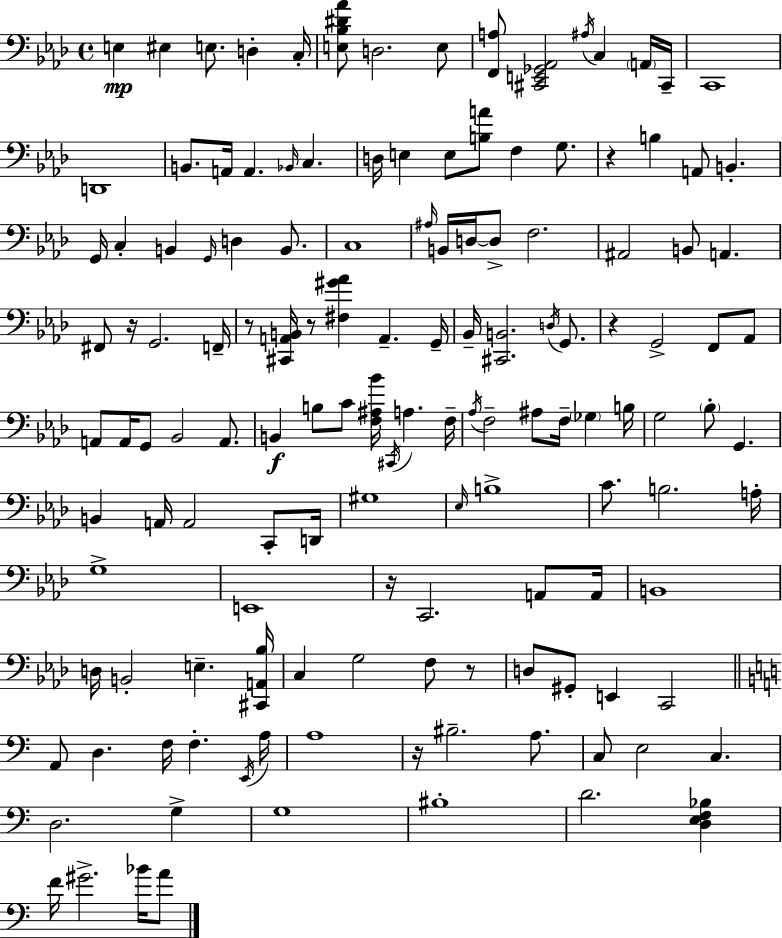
X:1
T:
M:C
L:1/8
K:Fm clef=bass
!mp!=E,2 ^E,2 =E,3/2 .=D,2 .C,/2 | [=E,B,^DA] =D,6 =E, | [F,,=A,] [^C,,=E,,_G,,_A,,]4 {/^A,/2} =C,2 =A,,/2 !tenuto!^C,,/2 | C,,8 |
=D,,8 | =B,,3/2 =A,,/2 =A,,3 {_B,,/2} C,3 | =D,/2 =E,2 =E, [=B,=A] F,2 G,3/2 | z2 =B,2 =A,, .=B,,3 |
G,,/2 .C,2 =B,,2 {G,,/2} =D,2 =B,,3/2 | C,8 | {^A,/2} =B,,/2 =D,/2- !accent!=D, F,6 | ^A,,4 =B,, =A,,3 |
^F,, z/2 G,,6 !tenuto!=F,,/2 | z [^C,,=A,,=B,,]/2 z [^F,^G_A]2 !tenuto!=A,,3 !tenuto!=G,,/2 | !tenuto!B,,/2 [^C,,=B,,]6 {/=D,/2} G,,3/2 | z2 !accent!G,,4 F,, A,, |
=A,, =A,,/2 G,, B,,4 =A,,3/2 | !f!=B,,2 =B, C [F,^A,_B]/2 {/^C,,/2} =A,3 !tenuto!F,/2 | {/A,/2} !tenuto!F,4 ^A, !tenuto!F,/2 _G,2 =B,/2 | G,4 .B, G,,3 |
=B,,2 =A,,/2 =A,,4 .C,, =D,,/2 | ^G,8 | {E,/2} !accent!=B,8 | C3/2 =B,6 .=A,/2 |
!accent!G,8 | =E,,8 | z/2 C,,6 =A,, =A,,/2 | =B,,8 |
=D,/2 .=B,,4 !tenuto!=E,3 [^C,,=A,,_B,]/2 | C,2 G,4 F, z | =D, .^G,, =E,,2 C,,4 ||
K:Am clef=bass
A,, D,3 F,/2 .F,3 {/E,,/2} A,/2 | A,8 | z/2 !tenuto!^B,6 A,3/2 | C, E,4 C,3 |
D,6 !accent!G,2 | G,8 | .^B,8 | D6 [D,E,F,_B,]2 |
F/2 !accent!^G6 _B/2 A |]